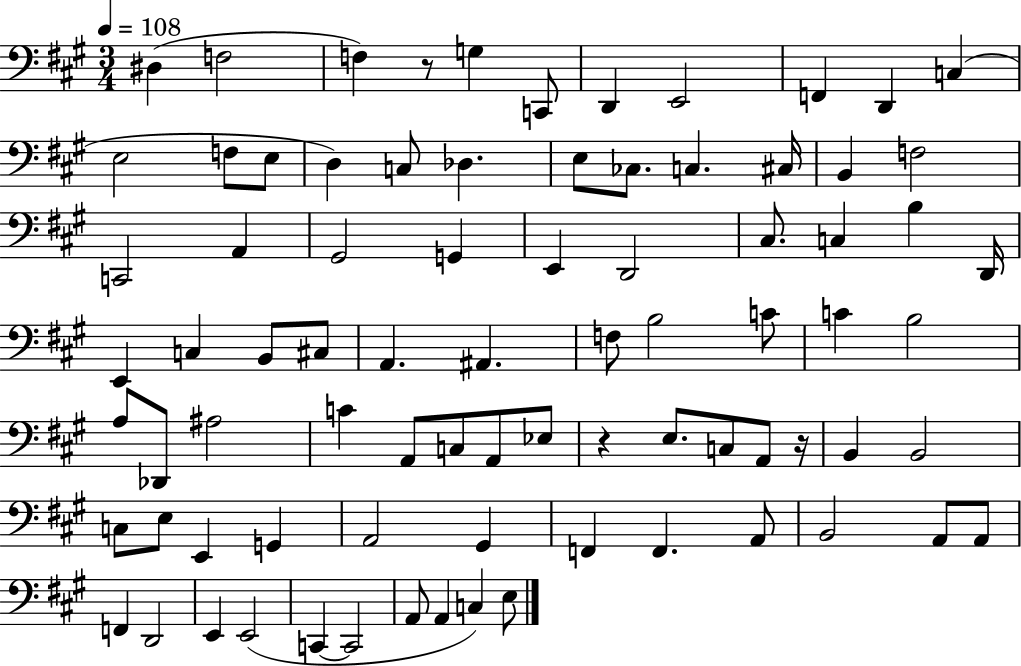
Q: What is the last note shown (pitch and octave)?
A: E3